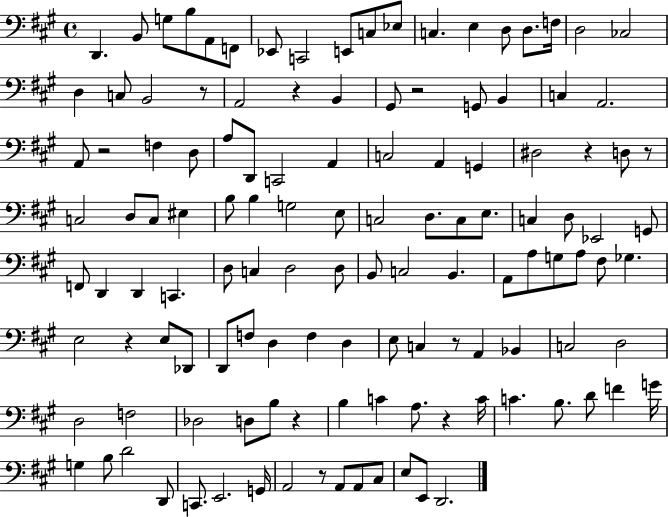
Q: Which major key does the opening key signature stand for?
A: A major